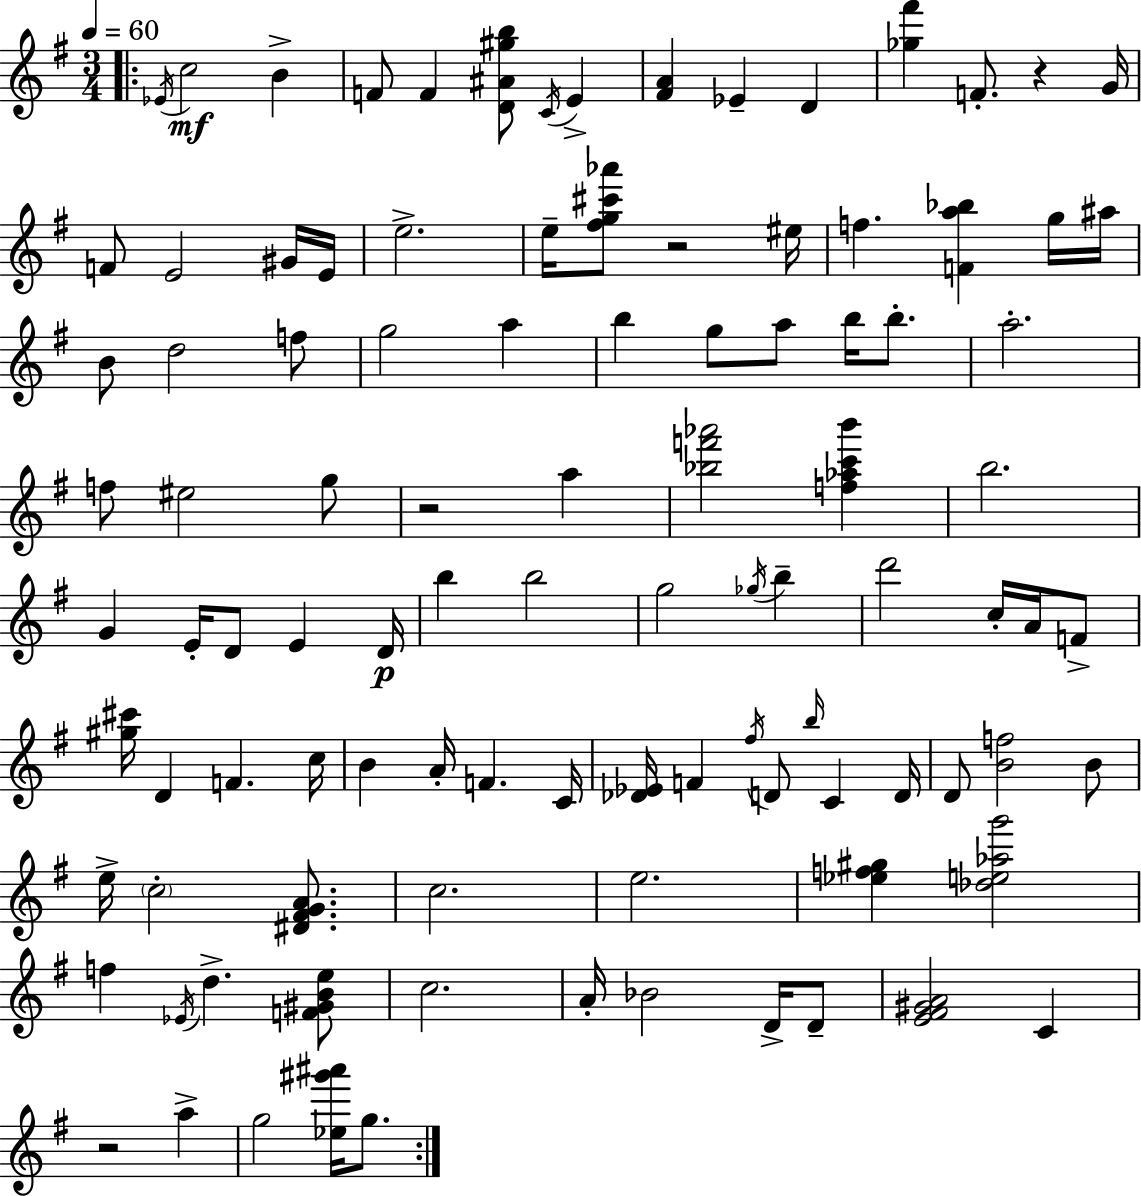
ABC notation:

X:1
T:
M:3/4
L:1/8
Q:1/4=60
K:Em
|: {/_E/2} !mf!c4 !accent!B2 | =F =F2 [D^A^gb] {/C/2} !accent!E2 | [FA]2 !tenuto!_E2 D2 | [_gf']2 .=F3/2 z2 =G/2 |
=F E4 ^G/2 E/2 | !accent!e6 | !tenuto!e/2 [fg^c'_a'] z4 ^e/2 | =f3 [=Fa_b]2 g/2 ^a/2 |
B d4 =f | g4 a2 | b2 g a b/2 .b3/2 | .a6 |
=f ^e4 g | z4 a2 | [_b=f'_a']4 [=f_ac'=b']2 | b6 |
G2 .E/2 D E2 !p!D/2 | b2 b4 | g4 {/_g/2} !tenuto!b2 | d'4 .c/2 A/2 !accent!=F |
[^g^c']/2 D2 =F3 =c/2 | B2 .A/2 =F3 C/2 | [_D_E]/2 =F2 {/^f/2} =D {b/2} C2 =D/2 | D [B=f]4 B |
!accent!e/2 .c4 [^DFGA]3/2 | c6 | e6 | [_e=f^g]2 [_d=e_a=g']4 |
=f2 {/_E/2} !accent!d3 [=F^GB=e] | c6 | .A/2 _B4 !accent!D/2 !tenuto!D | [EF^GA]4 C2 |
z4 !accent!a2 | g4 [_e^g'^a']/2 =g3/2 :|